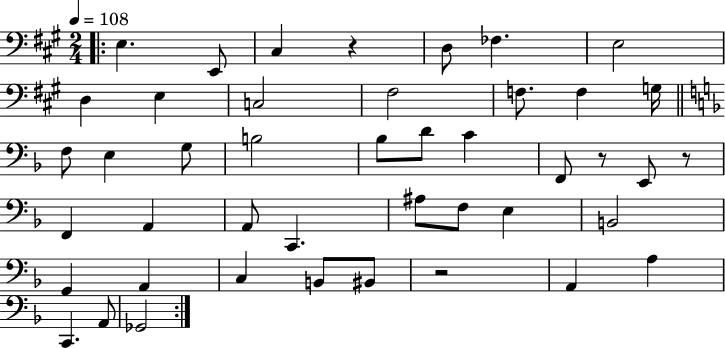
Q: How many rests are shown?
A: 4